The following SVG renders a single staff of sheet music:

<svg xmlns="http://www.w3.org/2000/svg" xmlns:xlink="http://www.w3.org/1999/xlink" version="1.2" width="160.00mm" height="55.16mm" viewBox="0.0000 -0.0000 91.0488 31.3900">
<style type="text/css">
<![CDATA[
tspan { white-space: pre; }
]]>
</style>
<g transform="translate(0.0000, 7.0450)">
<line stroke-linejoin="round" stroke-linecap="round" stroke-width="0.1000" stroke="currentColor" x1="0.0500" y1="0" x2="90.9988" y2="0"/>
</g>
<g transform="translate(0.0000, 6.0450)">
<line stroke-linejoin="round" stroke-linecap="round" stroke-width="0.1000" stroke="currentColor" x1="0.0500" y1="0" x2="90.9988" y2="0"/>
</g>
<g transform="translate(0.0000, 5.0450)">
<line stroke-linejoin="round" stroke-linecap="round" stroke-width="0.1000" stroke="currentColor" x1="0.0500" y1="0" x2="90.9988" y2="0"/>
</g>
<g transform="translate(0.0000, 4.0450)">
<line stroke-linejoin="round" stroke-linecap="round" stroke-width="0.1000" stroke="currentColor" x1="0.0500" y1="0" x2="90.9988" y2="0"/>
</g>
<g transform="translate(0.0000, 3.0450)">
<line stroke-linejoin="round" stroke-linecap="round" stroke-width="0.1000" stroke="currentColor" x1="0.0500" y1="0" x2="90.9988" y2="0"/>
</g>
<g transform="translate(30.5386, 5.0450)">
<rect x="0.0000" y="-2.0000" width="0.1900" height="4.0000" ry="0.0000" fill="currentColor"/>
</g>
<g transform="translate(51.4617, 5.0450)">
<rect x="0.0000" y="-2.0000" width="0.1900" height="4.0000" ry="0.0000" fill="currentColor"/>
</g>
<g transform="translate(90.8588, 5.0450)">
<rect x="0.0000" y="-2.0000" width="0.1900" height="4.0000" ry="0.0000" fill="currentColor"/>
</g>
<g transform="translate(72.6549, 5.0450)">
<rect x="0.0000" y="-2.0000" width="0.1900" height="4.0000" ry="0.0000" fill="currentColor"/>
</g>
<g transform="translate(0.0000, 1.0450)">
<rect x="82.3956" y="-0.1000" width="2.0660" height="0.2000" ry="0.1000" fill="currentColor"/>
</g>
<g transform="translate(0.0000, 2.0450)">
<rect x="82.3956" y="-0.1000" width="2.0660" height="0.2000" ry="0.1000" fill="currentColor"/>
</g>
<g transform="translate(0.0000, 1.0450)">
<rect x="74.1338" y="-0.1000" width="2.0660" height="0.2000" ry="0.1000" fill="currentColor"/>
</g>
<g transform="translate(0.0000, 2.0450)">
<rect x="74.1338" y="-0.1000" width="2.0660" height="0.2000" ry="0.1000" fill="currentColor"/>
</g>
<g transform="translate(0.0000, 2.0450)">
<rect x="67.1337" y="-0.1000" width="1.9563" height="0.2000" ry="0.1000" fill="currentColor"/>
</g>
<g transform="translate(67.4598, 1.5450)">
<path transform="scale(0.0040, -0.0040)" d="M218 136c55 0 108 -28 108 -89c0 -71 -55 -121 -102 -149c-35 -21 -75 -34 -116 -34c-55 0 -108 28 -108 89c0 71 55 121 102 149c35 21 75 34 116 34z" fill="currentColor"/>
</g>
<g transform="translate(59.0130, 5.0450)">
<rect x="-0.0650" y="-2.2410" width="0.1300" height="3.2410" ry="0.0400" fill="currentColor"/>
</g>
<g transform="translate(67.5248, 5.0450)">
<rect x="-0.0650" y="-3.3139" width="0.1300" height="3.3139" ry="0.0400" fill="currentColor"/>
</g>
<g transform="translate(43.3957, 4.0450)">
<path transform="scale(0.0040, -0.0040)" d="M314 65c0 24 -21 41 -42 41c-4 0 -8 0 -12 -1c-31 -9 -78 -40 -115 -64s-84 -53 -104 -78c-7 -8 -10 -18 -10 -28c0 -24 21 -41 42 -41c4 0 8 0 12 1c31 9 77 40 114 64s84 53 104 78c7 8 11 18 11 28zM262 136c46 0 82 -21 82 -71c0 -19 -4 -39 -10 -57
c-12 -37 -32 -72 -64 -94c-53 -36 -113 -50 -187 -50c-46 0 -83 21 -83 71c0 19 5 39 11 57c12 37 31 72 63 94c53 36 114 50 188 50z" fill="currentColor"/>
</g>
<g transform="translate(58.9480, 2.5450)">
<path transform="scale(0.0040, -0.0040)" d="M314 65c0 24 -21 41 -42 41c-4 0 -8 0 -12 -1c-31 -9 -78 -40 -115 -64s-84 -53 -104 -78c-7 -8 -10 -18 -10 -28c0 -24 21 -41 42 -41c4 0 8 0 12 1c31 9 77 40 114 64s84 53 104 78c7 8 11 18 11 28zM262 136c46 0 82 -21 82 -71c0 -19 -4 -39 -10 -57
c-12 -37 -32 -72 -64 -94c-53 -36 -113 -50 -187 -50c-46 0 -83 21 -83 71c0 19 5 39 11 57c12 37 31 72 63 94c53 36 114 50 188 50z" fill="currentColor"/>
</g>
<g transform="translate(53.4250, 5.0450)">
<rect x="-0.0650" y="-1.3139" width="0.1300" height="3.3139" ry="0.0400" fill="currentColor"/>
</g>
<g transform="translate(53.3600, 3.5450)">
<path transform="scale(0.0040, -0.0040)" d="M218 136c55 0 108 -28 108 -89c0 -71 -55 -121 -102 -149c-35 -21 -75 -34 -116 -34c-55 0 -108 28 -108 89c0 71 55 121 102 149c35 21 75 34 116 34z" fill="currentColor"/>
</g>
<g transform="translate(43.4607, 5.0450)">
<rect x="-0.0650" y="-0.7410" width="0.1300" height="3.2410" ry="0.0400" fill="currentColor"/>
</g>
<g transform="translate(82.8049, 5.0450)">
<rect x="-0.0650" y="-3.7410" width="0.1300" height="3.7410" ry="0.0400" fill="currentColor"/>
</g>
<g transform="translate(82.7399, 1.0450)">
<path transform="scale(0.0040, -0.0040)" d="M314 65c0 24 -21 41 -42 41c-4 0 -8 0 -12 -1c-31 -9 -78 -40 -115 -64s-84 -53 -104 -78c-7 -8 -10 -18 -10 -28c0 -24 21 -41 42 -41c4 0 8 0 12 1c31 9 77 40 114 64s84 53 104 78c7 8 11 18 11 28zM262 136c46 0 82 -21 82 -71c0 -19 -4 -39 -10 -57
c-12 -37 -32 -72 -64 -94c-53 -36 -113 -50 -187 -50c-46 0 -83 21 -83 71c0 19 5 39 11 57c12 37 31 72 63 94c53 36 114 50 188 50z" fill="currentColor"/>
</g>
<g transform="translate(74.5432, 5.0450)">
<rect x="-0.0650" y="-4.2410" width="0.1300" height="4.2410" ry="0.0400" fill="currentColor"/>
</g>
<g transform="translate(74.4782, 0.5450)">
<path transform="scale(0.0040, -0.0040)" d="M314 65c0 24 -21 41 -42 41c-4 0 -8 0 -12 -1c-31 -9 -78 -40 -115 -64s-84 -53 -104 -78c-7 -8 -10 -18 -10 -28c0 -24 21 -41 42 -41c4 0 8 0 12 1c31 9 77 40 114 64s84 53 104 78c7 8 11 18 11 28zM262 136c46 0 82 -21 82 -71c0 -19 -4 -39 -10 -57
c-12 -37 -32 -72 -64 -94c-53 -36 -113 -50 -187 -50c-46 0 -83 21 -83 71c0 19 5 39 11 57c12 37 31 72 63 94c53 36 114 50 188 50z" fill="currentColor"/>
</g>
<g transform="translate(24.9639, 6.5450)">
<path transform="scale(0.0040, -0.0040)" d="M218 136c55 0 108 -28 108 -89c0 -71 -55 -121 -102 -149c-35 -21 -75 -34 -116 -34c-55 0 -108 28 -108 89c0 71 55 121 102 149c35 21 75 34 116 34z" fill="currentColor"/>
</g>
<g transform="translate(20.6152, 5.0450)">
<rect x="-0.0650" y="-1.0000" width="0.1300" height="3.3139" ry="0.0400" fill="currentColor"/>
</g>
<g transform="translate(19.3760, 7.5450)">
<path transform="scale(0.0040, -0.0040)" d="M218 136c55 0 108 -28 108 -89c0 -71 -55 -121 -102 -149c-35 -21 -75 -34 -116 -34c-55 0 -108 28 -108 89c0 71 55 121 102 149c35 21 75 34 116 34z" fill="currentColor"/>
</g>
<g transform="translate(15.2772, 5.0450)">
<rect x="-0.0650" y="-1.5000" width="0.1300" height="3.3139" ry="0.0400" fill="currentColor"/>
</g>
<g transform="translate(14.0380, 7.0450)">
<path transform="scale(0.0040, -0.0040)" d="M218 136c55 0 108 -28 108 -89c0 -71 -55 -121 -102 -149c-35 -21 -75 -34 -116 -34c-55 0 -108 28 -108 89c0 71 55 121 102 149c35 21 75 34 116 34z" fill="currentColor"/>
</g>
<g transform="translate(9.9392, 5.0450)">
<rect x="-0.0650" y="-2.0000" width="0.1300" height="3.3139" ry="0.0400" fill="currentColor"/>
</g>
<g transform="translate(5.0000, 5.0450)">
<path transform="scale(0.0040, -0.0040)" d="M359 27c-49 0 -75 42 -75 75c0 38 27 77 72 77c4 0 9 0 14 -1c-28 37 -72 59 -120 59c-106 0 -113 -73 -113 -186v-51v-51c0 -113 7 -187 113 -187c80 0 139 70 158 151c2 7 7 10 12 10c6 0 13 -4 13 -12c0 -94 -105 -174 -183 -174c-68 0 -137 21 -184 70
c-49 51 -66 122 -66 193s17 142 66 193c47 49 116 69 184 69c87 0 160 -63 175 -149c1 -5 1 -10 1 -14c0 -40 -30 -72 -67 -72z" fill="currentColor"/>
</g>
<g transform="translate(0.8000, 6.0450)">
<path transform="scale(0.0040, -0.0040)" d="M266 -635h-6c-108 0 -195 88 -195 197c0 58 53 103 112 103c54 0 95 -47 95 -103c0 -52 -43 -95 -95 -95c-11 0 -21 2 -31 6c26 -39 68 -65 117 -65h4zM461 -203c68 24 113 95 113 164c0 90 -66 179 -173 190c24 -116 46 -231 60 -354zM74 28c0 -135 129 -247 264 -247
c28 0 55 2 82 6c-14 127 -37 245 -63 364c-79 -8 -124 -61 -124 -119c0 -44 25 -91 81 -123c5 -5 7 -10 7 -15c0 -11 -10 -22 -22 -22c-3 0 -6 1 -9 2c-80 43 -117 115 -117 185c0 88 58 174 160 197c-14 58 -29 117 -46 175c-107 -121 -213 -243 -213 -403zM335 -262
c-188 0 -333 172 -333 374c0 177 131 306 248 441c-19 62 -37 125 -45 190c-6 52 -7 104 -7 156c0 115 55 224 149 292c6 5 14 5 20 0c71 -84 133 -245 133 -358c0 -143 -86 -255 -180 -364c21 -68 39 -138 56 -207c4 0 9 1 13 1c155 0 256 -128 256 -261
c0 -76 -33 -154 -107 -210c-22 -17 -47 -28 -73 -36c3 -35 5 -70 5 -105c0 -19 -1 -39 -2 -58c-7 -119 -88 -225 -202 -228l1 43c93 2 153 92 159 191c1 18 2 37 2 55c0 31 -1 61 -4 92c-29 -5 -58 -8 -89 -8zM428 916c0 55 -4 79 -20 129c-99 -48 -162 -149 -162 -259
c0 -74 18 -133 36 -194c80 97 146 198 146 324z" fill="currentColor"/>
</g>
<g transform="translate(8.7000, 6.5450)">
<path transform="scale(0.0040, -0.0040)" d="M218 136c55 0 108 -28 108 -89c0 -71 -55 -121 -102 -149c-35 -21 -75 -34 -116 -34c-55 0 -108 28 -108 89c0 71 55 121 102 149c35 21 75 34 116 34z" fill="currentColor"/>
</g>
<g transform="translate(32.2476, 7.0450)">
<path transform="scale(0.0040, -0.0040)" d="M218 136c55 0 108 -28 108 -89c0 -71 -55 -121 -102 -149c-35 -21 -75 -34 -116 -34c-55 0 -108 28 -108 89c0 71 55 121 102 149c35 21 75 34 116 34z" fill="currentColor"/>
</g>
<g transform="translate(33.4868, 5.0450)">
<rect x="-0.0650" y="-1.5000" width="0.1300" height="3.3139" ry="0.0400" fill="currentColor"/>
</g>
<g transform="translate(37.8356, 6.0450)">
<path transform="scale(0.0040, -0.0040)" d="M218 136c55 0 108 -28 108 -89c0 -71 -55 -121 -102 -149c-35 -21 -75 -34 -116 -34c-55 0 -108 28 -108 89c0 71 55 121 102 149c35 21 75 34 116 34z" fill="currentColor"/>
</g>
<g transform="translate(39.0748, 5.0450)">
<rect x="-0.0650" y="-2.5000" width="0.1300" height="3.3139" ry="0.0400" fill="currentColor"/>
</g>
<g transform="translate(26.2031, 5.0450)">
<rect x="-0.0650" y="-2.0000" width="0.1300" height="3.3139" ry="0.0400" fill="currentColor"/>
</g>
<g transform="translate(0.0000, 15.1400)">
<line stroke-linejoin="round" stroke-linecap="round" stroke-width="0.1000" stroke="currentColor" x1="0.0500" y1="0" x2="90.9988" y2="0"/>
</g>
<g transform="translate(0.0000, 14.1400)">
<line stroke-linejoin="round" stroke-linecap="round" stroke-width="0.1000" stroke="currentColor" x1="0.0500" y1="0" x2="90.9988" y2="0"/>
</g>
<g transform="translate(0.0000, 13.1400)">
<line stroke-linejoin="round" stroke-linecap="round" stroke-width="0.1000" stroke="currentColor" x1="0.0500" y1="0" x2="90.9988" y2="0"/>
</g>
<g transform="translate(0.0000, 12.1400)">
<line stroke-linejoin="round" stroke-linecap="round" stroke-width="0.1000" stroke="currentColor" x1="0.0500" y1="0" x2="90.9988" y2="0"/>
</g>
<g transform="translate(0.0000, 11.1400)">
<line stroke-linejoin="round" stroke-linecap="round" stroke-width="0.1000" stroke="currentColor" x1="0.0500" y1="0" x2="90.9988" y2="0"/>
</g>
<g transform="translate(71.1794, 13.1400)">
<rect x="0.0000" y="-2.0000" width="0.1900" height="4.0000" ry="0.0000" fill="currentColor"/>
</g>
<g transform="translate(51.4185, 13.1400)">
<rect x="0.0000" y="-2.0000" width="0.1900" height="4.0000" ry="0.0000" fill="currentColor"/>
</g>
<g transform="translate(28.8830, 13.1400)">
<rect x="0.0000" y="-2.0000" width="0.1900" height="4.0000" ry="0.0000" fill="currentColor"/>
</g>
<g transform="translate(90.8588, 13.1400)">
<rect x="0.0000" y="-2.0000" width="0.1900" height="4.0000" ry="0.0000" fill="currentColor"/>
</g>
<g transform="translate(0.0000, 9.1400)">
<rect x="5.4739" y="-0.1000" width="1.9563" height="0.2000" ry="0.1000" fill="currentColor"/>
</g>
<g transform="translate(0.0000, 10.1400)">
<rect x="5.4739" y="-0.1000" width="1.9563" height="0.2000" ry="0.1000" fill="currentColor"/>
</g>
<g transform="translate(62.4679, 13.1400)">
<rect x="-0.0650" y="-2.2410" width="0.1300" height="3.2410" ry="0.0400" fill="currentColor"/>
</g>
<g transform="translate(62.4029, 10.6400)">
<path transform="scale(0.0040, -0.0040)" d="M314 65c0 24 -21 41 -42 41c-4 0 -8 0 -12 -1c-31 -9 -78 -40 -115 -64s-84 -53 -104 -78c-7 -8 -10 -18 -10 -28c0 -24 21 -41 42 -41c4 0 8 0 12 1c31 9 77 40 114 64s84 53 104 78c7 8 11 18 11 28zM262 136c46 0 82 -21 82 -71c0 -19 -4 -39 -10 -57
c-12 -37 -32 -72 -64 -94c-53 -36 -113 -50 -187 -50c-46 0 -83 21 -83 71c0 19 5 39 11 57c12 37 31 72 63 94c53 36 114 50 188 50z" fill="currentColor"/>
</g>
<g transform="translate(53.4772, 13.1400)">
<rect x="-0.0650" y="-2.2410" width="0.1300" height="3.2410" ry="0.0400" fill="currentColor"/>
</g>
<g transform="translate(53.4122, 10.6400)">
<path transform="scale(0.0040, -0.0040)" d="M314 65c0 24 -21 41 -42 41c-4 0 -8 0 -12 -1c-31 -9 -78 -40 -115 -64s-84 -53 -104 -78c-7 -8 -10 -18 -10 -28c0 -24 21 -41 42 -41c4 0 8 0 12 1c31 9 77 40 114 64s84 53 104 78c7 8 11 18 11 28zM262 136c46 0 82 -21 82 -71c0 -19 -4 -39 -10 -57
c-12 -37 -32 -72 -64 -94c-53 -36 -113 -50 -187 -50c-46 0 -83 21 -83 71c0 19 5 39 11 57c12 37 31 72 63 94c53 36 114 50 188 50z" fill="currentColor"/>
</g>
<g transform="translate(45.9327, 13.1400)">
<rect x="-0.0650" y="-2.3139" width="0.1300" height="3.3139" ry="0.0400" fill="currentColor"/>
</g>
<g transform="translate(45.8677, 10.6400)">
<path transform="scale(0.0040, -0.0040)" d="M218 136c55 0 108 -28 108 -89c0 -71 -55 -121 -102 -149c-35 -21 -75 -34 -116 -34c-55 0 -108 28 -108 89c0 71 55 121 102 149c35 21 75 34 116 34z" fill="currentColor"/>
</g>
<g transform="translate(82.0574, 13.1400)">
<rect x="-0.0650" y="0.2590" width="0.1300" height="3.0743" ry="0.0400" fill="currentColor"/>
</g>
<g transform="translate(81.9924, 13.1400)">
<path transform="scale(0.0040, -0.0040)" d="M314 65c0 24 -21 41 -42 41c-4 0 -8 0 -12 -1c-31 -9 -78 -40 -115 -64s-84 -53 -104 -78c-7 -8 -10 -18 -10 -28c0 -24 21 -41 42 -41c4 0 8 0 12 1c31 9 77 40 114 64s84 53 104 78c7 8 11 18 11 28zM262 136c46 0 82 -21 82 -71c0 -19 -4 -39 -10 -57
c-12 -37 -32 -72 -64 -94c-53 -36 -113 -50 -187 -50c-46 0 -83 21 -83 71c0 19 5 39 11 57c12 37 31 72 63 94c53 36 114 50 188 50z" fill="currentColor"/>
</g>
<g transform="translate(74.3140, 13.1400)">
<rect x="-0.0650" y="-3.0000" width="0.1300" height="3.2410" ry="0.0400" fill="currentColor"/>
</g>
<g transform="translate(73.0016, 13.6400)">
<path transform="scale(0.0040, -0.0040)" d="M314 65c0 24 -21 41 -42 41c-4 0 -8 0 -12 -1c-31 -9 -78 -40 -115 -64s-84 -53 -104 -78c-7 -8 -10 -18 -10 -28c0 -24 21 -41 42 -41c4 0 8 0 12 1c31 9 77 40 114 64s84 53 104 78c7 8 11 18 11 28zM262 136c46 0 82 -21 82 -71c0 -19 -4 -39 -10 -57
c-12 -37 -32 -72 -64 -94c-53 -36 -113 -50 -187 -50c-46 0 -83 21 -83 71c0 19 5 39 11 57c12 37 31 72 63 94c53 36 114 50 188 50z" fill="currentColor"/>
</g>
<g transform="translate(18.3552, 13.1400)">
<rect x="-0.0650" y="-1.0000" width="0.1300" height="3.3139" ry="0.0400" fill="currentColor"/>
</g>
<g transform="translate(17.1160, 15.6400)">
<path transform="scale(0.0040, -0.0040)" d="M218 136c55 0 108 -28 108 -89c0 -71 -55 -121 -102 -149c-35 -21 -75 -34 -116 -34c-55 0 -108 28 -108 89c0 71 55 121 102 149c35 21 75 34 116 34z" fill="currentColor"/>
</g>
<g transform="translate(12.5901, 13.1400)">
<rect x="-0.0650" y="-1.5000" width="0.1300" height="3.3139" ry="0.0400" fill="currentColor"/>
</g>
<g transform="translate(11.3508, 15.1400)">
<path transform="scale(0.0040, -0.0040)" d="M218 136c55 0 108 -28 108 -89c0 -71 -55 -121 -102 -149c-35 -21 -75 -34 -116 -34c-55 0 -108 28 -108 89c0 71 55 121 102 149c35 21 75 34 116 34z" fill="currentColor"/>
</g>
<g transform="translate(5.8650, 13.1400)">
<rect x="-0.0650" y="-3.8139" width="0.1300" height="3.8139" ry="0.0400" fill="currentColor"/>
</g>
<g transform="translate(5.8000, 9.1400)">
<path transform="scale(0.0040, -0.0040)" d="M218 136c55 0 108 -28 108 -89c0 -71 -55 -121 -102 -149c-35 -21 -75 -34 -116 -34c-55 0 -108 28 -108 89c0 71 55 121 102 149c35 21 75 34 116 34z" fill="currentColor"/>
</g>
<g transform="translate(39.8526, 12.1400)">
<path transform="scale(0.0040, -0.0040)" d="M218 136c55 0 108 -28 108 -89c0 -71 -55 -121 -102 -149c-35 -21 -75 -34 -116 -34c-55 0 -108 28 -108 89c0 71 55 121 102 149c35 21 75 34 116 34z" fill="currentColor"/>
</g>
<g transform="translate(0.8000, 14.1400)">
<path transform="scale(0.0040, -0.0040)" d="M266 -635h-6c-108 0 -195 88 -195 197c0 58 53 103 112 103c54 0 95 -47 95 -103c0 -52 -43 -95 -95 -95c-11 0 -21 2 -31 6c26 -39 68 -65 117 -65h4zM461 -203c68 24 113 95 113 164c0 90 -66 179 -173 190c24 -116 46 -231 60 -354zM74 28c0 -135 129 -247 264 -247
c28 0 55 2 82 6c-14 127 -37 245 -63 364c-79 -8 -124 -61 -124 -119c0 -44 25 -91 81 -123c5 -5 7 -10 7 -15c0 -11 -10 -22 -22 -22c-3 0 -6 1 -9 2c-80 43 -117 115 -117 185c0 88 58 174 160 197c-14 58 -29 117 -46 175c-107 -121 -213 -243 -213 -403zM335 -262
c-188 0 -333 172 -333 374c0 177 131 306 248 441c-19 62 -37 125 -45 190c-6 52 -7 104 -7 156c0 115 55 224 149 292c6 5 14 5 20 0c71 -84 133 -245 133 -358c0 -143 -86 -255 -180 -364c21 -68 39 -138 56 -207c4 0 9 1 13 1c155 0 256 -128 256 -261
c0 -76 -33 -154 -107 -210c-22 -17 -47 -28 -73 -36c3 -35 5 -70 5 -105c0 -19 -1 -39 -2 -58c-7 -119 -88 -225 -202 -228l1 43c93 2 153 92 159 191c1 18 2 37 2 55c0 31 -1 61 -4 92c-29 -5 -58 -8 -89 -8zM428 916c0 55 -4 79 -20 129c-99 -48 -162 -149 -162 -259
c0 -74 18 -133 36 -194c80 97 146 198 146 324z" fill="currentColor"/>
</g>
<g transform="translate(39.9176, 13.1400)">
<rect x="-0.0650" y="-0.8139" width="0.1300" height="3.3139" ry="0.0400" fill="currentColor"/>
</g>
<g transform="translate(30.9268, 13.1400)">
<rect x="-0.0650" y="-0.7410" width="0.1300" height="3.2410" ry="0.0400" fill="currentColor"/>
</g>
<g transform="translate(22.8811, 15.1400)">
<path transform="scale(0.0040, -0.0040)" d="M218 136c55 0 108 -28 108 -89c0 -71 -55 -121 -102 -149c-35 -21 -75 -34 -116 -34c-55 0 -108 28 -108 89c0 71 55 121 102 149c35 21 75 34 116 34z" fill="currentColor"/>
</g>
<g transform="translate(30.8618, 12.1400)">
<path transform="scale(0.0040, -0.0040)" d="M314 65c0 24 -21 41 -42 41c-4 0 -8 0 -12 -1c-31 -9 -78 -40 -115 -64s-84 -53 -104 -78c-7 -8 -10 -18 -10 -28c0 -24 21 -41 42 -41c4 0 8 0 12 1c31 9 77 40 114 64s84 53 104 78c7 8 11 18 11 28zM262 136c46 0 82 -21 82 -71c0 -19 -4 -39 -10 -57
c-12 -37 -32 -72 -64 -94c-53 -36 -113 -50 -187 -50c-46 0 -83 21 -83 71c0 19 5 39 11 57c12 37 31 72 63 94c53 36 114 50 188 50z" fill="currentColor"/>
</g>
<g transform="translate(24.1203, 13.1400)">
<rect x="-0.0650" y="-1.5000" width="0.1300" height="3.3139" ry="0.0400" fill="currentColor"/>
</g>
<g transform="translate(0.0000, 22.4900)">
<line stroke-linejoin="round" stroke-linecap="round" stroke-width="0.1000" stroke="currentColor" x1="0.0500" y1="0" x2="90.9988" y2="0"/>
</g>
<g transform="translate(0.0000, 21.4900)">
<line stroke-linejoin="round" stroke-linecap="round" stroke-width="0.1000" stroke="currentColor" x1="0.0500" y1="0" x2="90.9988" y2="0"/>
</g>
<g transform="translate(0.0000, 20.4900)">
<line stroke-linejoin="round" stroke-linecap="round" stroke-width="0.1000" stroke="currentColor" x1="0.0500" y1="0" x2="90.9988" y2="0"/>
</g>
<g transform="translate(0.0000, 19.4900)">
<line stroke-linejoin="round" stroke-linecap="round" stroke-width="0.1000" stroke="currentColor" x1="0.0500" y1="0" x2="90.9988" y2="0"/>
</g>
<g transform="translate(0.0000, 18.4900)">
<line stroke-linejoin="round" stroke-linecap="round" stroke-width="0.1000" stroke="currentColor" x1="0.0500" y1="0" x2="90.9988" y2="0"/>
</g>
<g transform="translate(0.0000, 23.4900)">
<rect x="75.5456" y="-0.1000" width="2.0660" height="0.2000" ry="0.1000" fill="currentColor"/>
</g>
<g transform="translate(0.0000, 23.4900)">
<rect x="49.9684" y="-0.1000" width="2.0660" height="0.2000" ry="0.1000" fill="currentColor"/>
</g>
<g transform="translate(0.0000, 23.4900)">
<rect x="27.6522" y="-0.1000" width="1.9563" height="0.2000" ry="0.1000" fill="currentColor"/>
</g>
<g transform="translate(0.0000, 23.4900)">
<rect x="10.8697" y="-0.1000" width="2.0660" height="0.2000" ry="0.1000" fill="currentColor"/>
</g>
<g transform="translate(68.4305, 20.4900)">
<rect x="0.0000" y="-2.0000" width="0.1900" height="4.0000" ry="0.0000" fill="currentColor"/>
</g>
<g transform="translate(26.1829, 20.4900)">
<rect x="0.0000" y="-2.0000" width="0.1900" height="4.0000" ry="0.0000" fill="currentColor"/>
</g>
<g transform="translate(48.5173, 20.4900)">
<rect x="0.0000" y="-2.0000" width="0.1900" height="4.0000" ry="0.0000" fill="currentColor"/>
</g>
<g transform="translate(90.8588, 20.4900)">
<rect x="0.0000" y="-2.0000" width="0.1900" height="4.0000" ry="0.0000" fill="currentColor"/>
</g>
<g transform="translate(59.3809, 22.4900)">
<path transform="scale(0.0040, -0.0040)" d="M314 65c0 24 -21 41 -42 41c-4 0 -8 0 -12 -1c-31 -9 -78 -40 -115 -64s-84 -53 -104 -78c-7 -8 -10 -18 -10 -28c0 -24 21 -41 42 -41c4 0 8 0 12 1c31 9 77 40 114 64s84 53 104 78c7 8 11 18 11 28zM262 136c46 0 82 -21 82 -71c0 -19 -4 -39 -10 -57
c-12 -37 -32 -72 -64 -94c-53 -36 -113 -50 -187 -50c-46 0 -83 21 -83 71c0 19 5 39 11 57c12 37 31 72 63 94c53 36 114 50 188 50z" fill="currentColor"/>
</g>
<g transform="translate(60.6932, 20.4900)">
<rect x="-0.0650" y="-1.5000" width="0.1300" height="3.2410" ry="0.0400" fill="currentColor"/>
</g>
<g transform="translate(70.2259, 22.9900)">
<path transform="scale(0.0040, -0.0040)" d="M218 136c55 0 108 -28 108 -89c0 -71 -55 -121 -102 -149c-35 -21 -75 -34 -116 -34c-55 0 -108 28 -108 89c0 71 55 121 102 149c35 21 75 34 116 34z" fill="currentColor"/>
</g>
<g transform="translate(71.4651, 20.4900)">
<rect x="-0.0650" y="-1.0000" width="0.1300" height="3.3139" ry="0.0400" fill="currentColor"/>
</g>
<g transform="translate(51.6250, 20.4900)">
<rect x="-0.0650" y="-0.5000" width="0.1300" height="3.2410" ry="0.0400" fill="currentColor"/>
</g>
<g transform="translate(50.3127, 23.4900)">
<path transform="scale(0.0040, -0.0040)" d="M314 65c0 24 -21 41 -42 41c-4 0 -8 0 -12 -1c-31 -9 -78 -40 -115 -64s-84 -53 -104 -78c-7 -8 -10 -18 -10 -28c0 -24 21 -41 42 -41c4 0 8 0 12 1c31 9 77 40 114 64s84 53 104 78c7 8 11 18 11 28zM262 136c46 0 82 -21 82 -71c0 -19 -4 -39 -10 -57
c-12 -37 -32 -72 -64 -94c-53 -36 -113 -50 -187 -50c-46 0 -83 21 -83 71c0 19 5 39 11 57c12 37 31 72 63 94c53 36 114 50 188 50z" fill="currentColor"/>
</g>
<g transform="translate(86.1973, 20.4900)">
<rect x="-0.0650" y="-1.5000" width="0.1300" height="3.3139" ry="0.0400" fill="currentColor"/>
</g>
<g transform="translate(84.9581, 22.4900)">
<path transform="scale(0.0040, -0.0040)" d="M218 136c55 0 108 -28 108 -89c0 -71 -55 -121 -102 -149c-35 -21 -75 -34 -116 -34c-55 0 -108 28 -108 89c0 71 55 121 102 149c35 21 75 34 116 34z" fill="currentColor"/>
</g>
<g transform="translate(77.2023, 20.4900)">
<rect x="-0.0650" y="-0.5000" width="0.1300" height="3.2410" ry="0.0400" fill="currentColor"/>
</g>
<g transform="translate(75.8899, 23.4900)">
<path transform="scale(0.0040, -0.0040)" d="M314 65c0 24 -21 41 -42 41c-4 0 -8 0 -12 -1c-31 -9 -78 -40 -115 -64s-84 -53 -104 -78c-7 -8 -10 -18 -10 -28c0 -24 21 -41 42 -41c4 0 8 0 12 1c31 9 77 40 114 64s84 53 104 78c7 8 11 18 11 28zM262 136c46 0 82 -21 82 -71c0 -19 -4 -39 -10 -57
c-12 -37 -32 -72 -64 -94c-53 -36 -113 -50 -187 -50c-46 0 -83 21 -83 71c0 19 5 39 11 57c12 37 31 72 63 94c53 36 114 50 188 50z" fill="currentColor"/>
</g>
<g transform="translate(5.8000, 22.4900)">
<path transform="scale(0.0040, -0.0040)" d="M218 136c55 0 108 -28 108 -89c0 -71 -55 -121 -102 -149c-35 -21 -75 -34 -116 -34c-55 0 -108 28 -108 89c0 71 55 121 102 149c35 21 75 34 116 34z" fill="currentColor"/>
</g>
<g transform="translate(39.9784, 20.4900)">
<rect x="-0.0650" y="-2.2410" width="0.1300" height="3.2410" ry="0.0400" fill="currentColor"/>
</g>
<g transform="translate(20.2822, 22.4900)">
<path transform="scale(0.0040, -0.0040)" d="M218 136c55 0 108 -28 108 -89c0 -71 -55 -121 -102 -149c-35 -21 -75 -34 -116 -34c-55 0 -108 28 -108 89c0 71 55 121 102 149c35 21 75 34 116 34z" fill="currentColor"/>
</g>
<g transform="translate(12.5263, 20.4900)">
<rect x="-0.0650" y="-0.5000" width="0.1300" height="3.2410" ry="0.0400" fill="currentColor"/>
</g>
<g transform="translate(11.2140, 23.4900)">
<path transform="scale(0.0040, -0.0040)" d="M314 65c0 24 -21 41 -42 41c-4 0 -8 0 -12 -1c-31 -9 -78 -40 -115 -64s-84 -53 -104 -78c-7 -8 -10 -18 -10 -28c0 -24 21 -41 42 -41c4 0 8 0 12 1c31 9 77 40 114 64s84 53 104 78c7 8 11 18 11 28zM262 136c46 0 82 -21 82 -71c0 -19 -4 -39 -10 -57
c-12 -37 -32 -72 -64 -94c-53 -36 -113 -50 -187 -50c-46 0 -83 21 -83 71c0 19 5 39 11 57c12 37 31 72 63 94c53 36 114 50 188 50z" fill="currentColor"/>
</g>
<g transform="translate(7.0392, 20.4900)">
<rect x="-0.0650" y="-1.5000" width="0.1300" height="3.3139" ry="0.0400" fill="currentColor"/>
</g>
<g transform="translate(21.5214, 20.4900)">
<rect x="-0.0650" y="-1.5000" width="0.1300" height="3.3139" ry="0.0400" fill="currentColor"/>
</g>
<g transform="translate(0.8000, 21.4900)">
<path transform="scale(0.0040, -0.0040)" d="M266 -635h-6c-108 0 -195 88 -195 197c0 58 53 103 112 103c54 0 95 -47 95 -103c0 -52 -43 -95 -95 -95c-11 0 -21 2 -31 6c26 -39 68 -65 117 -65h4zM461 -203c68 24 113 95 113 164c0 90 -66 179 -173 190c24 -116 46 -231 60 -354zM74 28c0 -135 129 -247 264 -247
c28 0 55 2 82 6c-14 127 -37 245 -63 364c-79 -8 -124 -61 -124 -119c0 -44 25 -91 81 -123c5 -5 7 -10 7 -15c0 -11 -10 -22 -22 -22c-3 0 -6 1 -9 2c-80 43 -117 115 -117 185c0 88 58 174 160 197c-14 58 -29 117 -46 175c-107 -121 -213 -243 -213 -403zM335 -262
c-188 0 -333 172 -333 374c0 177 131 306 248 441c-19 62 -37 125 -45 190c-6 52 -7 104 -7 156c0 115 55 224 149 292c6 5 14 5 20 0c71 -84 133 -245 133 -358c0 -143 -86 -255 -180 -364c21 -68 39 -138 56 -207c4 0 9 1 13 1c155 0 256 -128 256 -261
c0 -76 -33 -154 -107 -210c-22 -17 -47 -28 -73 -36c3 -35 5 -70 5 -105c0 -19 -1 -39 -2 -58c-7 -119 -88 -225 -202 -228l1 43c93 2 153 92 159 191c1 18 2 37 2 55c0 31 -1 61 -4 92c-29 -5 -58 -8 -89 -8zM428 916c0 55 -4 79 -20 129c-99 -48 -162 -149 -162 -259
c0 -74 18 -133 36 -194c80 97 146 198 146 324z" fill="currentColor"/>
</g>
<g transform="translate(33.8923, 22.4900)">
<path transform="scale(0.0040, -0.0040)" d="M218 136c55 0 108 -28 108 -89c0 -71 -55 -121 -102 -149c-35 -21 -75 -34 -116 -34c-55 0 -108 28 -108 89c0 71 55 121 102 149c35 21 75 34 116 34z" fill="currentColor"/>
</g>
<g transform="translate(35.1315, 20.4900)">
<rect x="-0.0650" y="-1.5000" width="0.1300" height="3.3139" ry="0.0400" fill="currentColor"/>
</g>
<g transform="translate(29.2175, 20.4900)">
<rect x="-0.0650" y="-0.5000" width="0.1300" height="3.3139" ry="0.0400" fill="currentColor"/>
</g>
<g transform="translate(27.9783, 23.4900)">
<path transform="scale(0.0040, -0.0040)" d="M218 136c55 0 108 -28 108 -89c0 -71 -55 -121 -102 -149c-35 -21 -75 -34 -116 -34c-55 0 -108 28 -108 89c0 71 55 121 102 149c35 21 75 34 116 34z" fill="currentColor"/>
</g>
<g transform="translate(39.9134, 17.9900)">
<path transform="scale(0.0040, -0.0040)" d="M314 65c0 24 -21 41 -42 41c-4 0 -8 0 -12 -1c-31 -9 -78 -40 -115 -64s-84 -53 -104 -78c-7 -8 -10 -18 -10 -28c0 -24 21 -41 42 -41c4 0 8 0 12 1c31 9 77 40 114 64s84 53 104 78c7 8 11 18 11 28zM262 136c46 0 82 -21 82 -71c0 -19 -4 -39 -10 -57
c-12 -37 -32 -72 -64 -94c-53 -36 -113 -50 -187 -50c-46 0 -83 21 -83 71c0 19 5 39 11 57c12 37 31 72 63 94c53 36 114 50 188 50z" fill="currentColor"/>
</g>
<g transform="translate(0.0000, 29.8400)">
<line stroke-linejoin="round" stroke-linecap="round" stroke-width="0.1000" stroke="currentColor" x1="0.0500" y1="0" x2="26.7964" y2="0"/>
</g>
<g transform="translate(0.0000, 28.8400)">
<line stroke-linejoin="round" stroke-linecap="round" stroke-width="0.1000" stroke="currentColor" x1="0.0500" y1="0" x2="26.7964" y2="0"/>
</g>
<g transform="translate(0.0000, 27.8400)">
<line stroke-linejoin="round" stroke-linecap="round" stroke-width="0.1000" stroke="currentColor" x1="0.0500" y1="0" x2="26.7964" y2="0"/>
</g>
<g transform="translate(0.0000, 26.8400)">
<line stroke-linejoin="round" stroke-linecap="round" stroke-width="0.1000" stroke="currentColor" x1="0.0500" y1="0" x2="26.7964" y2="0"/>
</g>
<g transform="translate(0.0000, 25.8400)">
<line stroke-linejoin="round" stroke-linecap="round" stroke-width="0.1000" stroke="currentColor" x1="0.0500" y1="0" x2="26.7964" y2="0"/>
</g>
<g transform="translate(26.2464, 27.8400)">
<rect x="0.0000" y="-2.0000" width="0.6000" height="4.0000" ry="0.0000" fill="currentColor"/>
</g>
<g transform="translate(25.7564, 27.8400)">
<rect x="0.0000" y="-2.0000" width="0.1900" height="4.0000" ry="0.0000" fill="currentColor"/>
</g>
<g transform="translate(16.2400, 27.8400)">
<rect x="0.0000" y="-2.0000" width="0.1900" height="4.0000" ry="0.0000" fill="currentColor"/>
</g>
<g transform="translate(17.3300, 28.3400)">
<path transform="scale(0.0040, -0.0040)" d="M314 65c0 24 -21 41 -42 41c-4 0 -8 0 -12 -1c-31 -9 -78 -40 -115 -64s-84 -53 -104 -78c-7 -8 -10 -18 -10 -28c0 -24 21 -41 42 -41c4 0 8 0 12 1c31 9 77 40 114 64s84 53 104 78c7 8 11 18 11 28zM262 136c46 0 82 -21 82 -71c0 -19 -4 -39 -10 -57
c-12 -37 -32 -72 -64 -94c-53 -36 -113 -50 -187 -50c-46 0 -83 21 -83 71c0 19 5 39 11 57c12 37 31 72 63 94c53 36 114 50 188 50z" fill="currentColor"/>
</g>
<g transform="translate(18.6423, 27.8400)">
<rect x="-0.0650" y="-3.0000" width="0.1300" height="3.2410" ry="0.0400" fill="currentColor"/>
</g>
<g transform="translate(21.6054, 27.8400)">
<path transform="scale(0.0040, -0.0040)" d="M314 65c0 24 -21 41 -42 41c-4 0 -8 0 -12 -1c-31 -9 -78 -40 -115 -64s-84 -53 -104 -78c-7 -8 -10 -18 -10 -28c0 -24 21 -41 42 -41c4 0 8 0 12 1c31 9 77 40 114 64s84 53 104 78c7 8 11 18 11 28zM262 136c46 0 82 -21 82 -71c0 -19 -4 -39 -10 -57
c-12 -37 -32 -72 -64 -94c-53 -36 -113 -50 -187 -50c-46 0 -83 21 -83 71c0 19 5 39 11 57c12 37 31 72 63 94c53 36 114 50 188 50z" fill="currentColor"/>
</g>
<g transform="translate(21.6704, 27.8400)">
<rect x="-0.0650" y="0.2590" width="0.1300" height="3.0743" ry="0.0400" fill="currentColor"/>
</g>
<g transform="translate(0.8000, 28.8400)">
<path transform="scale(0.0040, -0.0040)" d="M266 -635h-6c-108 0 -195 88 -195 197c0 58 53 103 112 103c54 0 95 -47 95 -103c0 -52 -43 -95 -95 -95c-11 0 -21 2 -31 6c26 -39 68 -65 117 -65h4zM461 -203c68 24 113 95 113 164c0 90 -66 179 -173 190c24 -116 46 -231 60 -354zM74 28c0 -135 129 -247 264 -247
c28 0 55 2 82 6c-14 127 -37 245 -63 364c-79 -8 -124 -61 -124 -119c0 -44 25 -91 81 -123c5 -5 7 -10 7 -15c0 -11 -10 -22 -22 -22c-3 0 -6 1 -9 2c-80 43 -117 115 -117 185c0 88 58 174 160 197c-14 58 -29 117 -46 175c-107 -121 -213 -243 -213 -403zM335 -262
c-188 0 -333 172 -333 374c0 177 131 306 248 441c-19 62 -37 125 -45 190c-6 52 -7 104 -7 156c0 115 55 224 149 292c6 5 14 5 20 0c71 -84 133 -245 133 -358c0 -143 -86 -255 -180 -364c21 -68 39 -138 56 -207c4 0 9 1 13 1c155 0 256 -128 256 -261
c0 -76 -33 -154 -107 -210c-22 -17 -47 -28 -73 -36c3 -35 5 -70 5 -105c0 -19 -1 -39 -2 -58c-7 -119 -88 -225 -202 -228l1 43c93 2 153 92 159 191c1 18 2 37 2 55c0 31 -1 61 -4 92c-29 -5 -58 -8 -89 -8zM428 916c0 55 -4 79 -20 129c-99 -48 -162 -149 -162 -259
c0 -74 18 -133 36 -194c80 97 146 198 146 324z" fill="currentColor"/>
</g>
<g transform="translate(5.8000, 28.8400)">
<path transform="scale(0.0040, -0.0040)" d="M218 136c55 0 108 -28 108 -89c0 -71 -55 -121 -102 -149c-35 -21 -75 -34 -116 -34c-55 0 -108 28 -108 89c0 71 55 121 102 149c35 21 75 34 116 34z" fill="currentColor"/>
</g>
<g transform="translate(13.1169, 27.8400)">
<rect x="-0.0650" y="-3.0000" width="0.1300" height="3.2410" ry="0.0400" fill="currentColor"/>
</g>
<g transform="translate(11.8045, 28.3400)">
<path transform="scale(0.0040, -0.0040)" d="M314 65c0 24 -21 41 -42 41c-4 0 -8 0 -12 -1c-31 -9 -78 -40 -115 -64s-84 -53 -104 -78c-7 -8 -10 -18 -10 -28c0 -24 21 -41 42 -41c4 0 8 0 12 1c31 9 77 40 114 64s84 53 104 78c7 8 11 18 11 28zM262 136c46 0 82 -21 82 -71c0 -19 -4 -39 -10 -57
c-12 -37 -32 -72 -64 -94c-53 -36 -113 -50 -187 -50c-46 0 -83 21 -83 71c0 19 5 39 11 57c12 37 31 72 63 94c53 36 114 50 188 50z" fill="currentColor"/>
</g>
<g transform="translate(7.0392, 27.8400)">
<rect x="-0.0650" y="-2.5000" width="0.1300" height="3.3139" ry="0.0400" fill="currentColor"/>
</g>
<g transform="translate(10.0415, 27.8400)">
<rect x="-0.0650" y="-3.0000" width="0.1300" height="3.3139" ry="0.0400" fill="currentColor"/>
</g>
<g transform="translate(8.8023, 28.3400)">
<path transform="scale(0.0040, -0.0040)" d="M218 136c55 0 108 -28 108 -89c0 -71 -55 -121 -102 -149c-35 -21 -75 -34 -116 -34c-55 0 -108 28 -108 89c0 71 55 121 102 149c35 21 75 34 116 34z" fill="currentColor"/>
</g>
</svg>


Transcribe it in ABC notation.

X:1
T:
M:C
L:1/8
K:C
F2 E2 D2 F2 | E2 G2 d4 | e2 g4 b2 | d'4 c'4 |
c'2 E2 D2 E2 | d4 d2 g2 | g4 g4 | A4 B4 |
E2 C4 E2 | C2 E2 g4 | C4 E4 | D2 C4 E2 |
G2 A2 A4 | A4 B4 |]